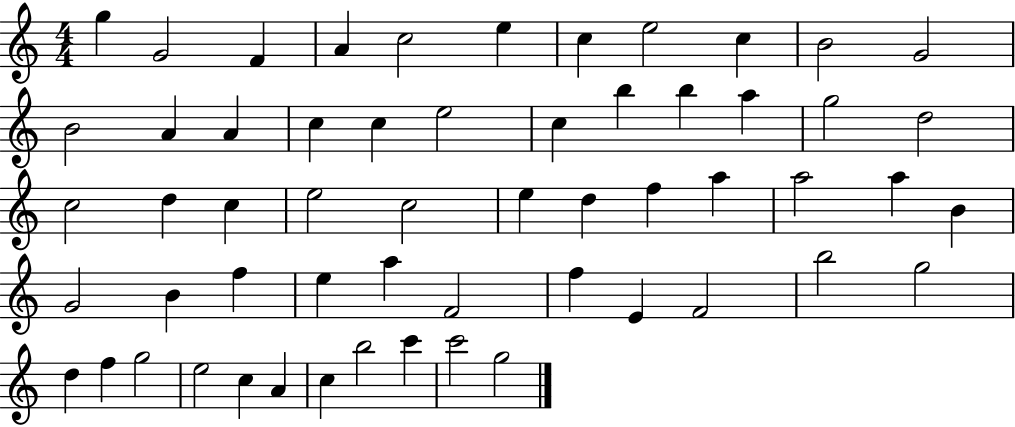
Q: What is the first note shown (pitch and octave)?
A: G5